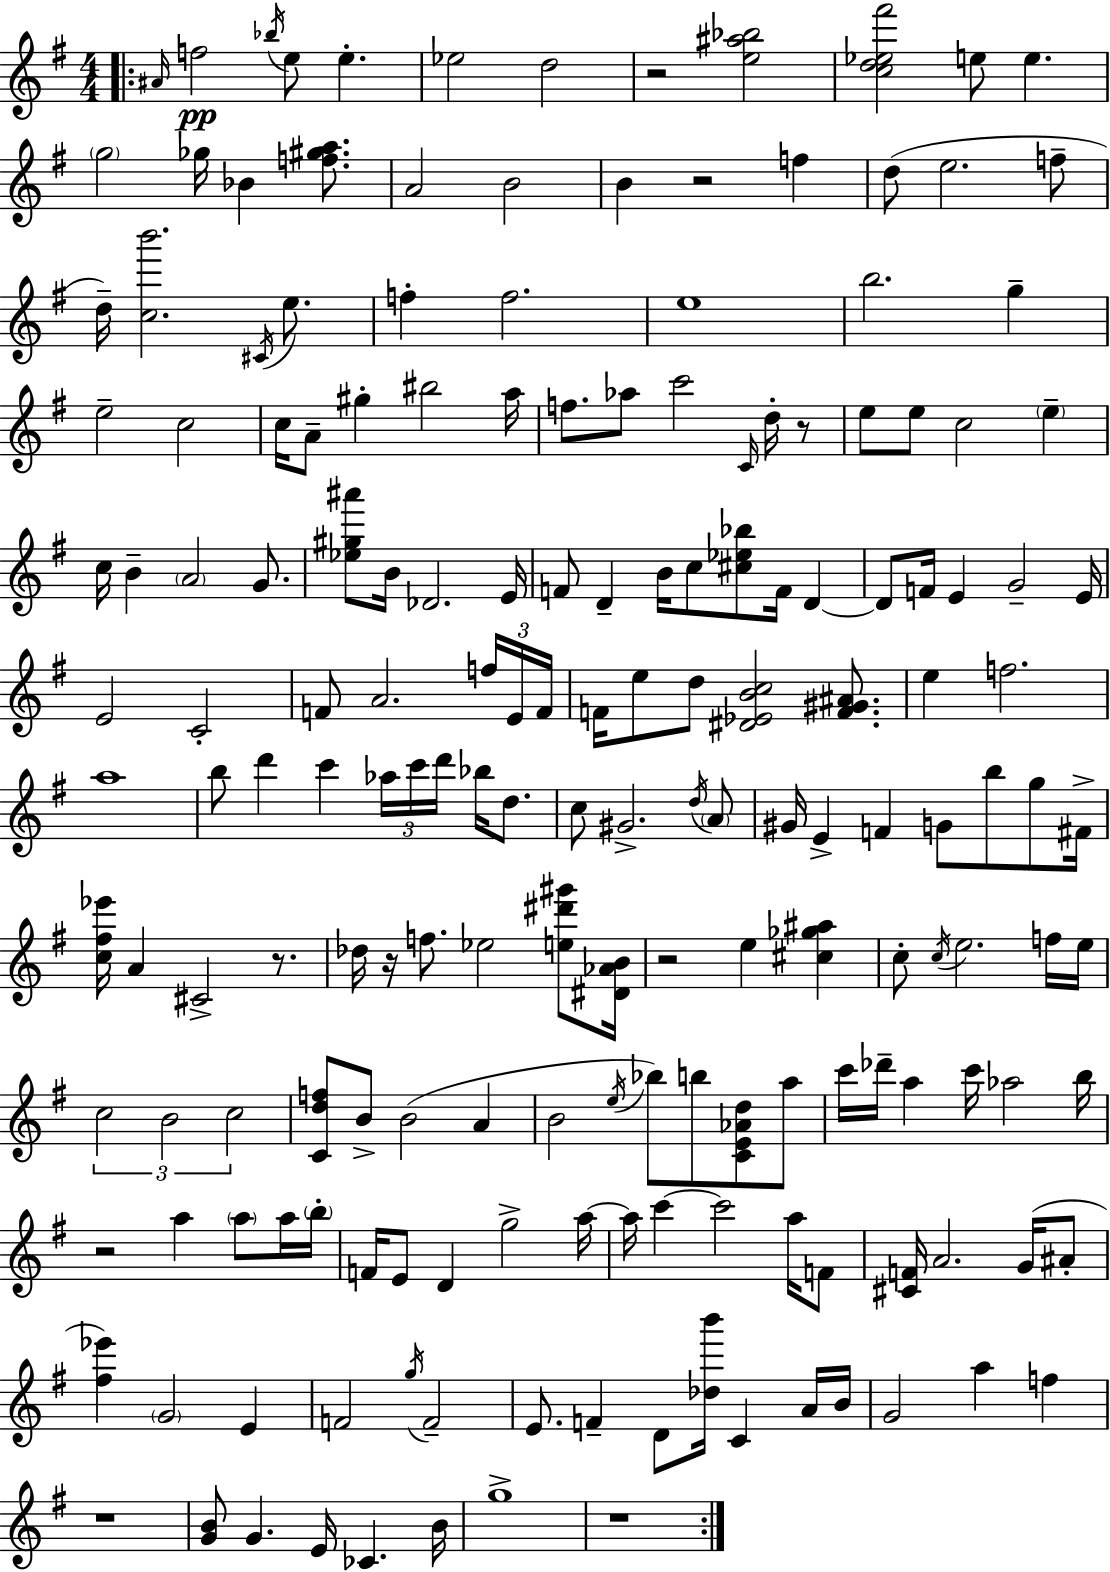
{A#4/s} F5/h {Bb5/s} E5/e E5/q. Eb5/h D5/h R/h [E5,A#5,Bb5]/h [C5,D5,Eb5,F#6]/h E5/e E5/q. G5/h Gb5/s Bb4/q [F5,G#5,A5]/e. A4/h B4/h B4/q R/h F5/q D5/e E5/h. F5/e D5/s [C5,B6]/h. {C#4/s} E5/e. F5/q F5/h. E5/w B5/h. G5/q E5/h C5/h C5/s A4/e G#5/q B#5/h A5/s F5/e. Ab5/e C6/h {C4/s} D5/s R/e E5/e E5/e C5/h E5/q C5/s B4/q A4/h G4/e. [Eb5,G#5,A#6]/e B4/s Db4/h. E4/s F4/e D4/q B4/s C5/e [C#5,Eb5,Bb5]/e F4/s D4/q D4/e F4/s E4/q G4/h E4/s E4/h C4/h F4/e A4/h. 3(F5/s E4/s F4/s) F4/s E5/e D5/e [D#4,Eb4,B4,C5]/h [F4,G#4,A#4]/e. E5/q F5/h. A5/w B5/e D6/q C6/q 3(Ab5/s C6/s D6/s) Bb5/s D5/e. C5/e G#4/h. {D5/s} A4/e G#4/s E4/q F4/q G4/e B5/e G5/e F#4/s [C5,F#5,Eb6]/s A4/q C#4/h R/e. Db5/s R/s F5/e. Eb5/h [E5,D#6,G#6]/e [D#4,Ab4,B4]/s R/h E5/q [C#5,Gb5,A#5]/q C5/e {C5/s} E5/h. F5/s E5/s 3(C5/h B4/h C5/h) [C4,D5,F5]/e B4/e B4/h A4/q B4/h {E5/s} Bb5/e B5/e [C4,E4,Ab4,D5]/e A5/e C6/s Db6/s A5/q C6/s Ab5/h B5/s R/h A5/q A5/e A5/s B5/s F4/s E4/e D4/q G5/h A5/s A5/s C6/q C6/h A5/s F4/e [C#4,F4]/s A4/h. G4/s A#4/e [F#5,Eb6]/q G4/h E4/q F4/h {G5/s} F4/h E4/e. F4/q D4/e [Db5,B6]/s C4/q A4/s B4/s G4/h A5/q F5/q R/w [G4,B4]/e G4/q. E4/s Cb4/q. B4/s G5/w R/w